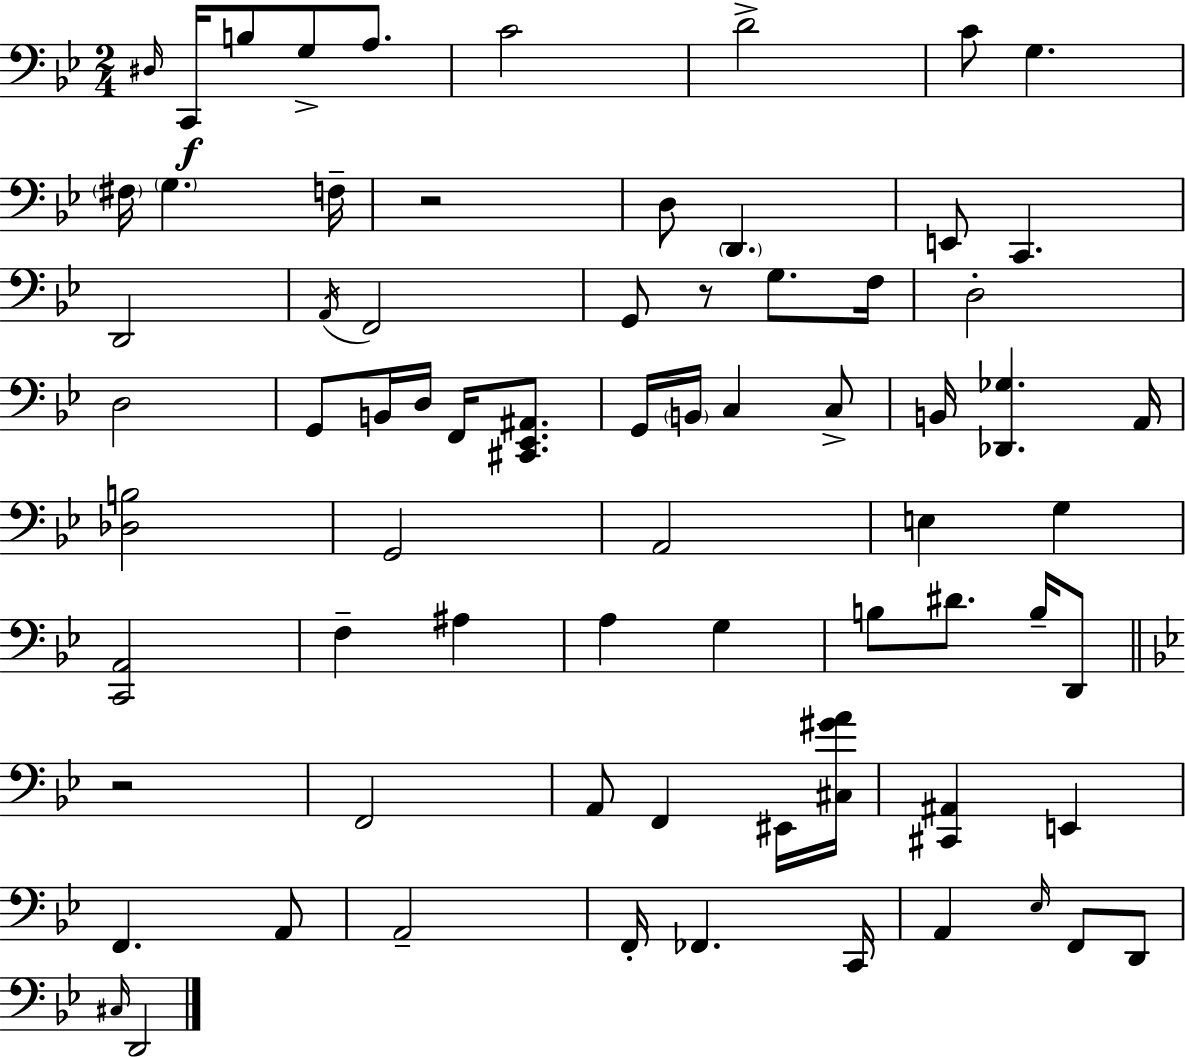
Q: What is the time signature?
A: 2/4